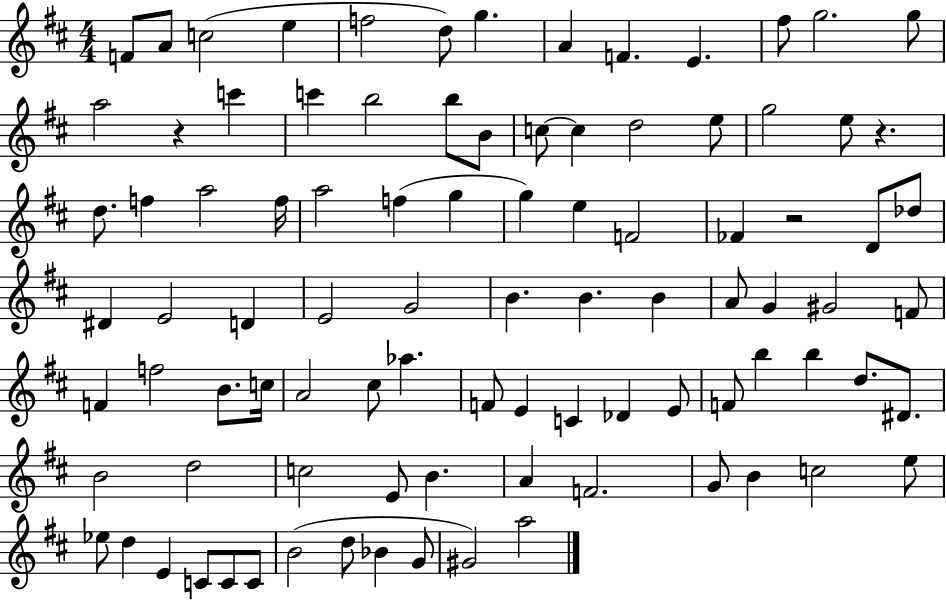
{
  \clef treble
  \numericTimeSignature
  \time 4/4
  \key d \major
  f'8 a'8 c''2( e''4 | f''2 d''8) g''4. | a'4 f'4. e'4. | fis''8 g''2. g''8 | \break a''2 r4 c'''4 | c'''4 b''2 b''8 b'8 | c''8~ c''4 d''2 e''8 | g''2 e''8 r4. | \break d''8. f''4 a''2 f''16 | a''2 f''4( g''4 | g''4) e''4 f'2 | fes'4 r2 d'8 des''8 | \break dis'4 e'2 d'4 | e'2 g'2 | b'4. b'4. b'4 | a'8 g'4 gis'2 f'8 | \break f'4 f''2 b'8. c''16 | a'2 cis''8 aes''4. | f'8 e'4 c'4 des'4 e'8 | f'8 b''4 b''4 d''8. dis'8. | \break b'2 d''2 | c''2 e'8 b'4. | a'4 f'2. | g'8 b'4 c''2 e''8 | \break ees''8 d''4 e'4 c'8 c'8 c'8 | b'2( d''8 bes'4 g'8 | gis'2) a''2 | \bar "|."
}